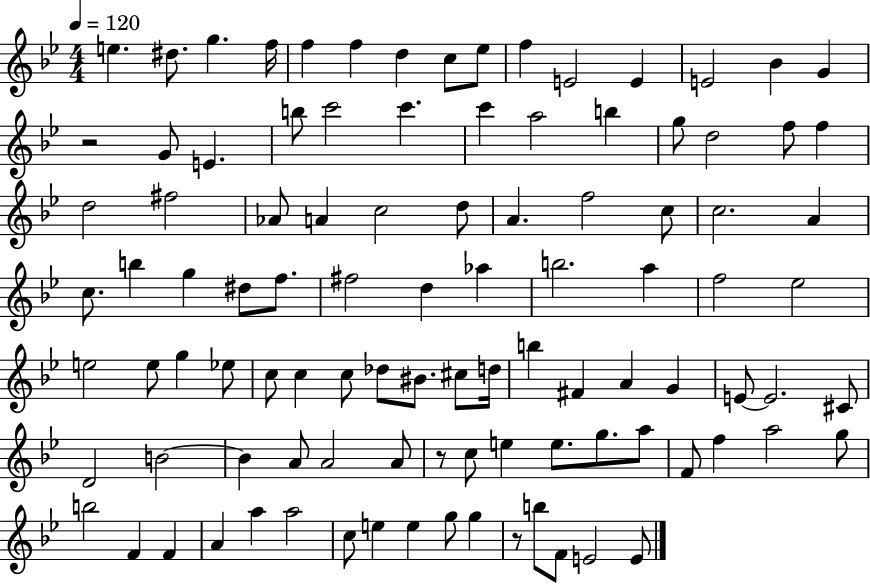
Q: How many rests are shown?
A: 3